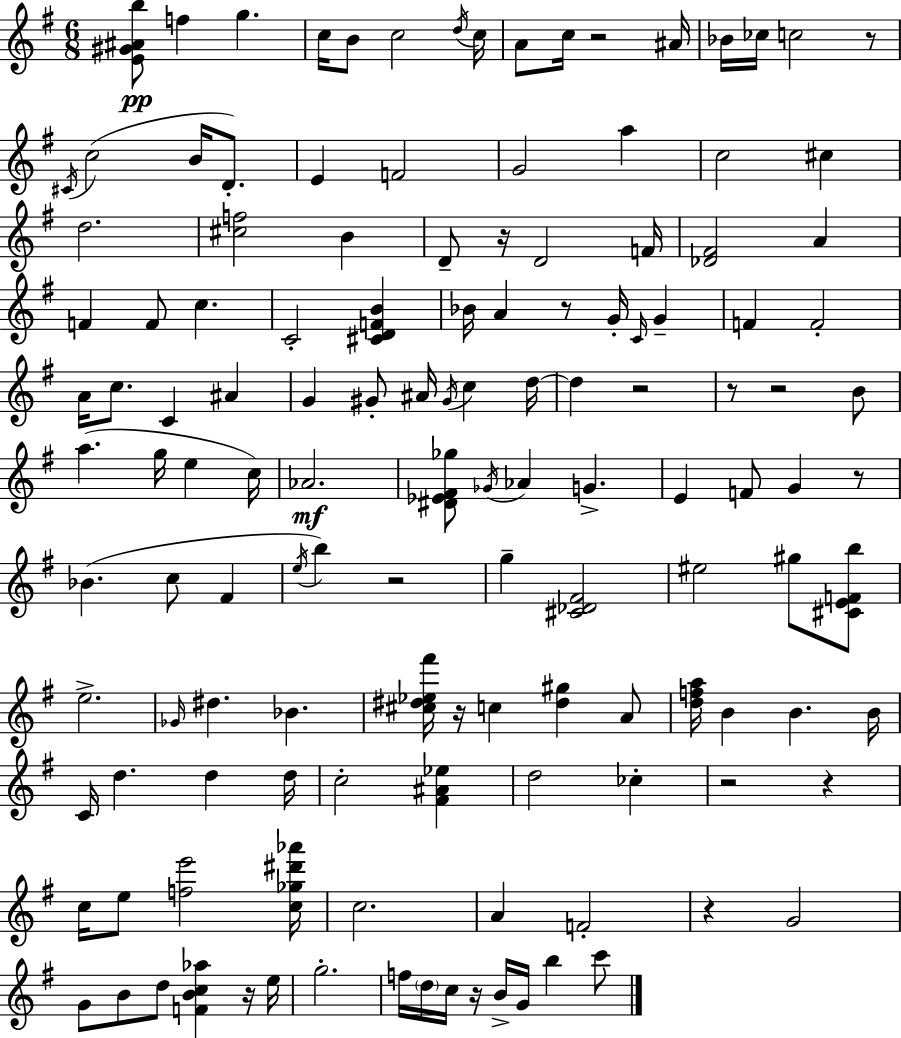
{
  \clef treble
  \numericTimeSignature
  \time 6/8
  \key g \major
  <e' gis' ais' b''>8\pp f''4 g''4. | c''16 b'8 c''2 \acciaccatura { d''16 } c''16 | a'8 c''16 r2 ais'16 | bes'16 ces''16 c''2 r8 | \break \acciaccatura { cis'16 } c''2( b'16 d'8.-.) | e'4 f'2 | g'2 a''4 | c''2 cis''4 | \break d''2. | <cis'' f''>2 b'4 | d'8-- r16 d'2 f'16 | <des' fis'>2 a'4 | \break f'4 f'8 c''4. | c'2-. <cis' d' f' b'>4 | bes'16 a'4 r8 g'16-. \grace { c'16 } g'4-- | f'4 f'2-. | \break a'16 c''8. c'4 ais'4 | g'4 gis'8-. ais'16 \acciaccatura { gis'16 } c''4 d''16~ | d''4 r2 | r8 r2 b'8 | \break a''4.( g''16 e''4 c''16) | aes'2.\mf | <dis' ees' fis' ges''>8 \acciaccatura { ges'16 } aes'4 g'4.-> | e'4 f'8 g'4 r8 | \break bes'4.( c''8 fis'4 | \acciaccatura { e''16 } b''4) r2 | g''4-- <cis' des' fis'>2 | eis''2 gis''8 <cis' e' f' b''>8 | \break e''2.-> | \grace { ges'16 } dis''4. bes'4. | <cis'' dis'' ees'' fis'''>16 r16 c''4 <dis'' gis''>4 a'8 | <d'' f'' a''>16 b'4 b'4. b'16 | \break c'16 d''4. d''4 d''16 | c''2-. <fis' ais' ees''>4 | d''2 ces''4-. | r2 r4 | \break c''16 e''8 <f'' e'''>2 <c'' ges'' dis''' aes'''>16 | c''2. | a'4 f'2-. | r4 g'2 | \break g'8 b'8 d''8 <f' b' c'' aes''>4 r16 e''16 | g''2.-. | f''16 \parenthesize d''16 c''16 r16 b'16-> g'16 b''4 c'''8 | \bar "|."
}